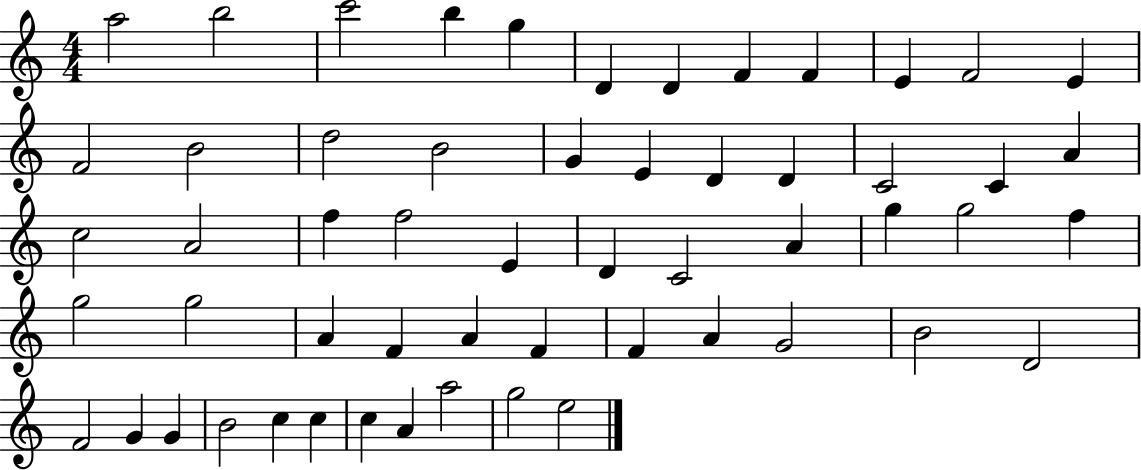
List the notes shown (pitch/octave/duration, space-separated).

A5/h B5/h C6/h B5/q G5/q D4/q D4/q F4/q F4/q E4/q F4/h E4/q F4/h B4/h D5/h B4/h G4/q E4/q D4/q D4/q C4/h C4/q A4/q C5/h A4/h F5/q F5/h E4/q D4/q C4/h A4/q G5/q G5/h F5/q G5/h G5/h A4/q F4/q A4/q F4/q F4/q A4/q G4/h B4/h D4/h F4/h G4/q G4/q B4/h C5/q C5/q C5/q A4/q A5/h G5/h E5/h